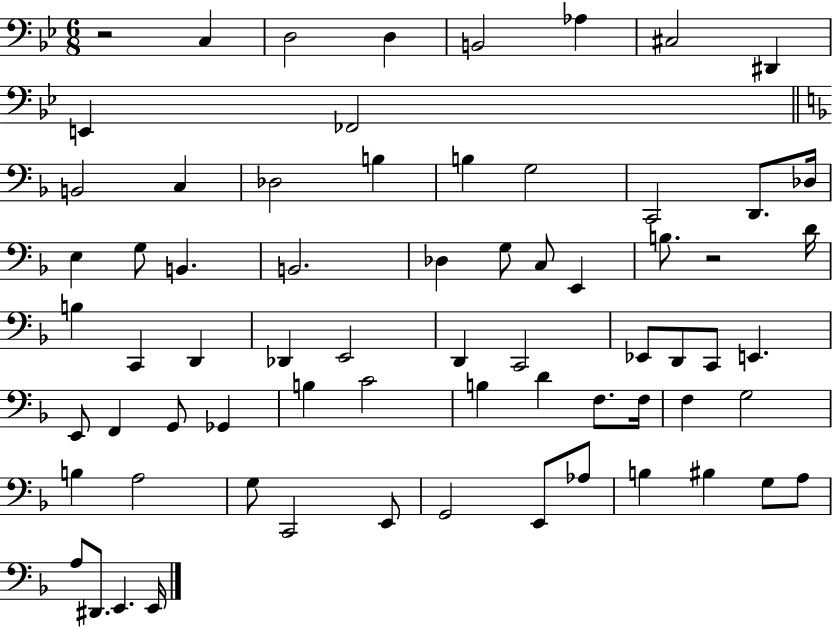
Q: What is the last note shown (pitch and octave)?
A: E2